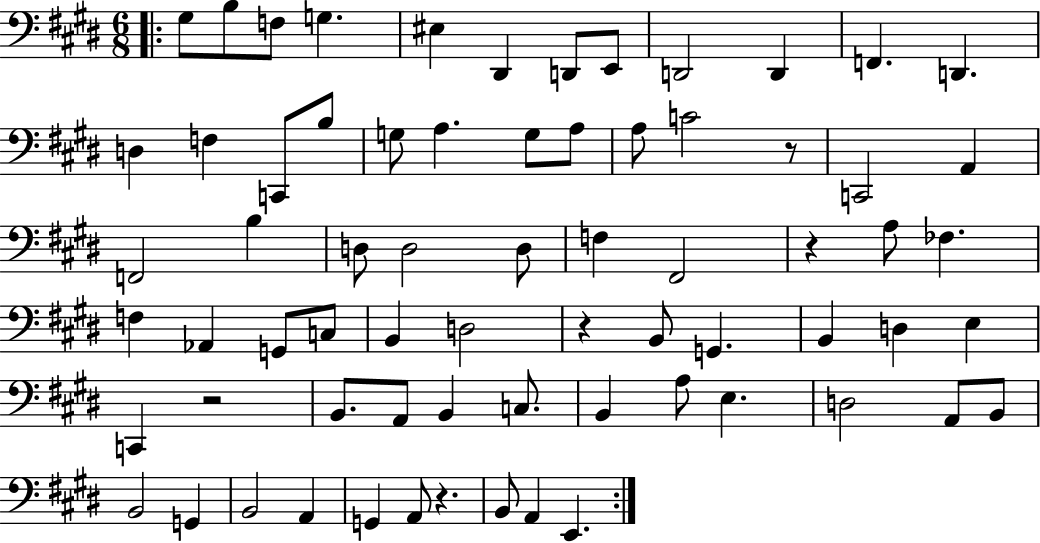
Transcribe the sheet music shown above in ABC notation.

X:1
T:
M:6/8
L:1/8
K:E clef=bass
|: G, B, =F, =G,3 | ^E,2 D,,2 =D,, =E,, | =D,,4 =D,,2 | =F,,3 =D,,3 |
=D,2 =F,2 =C,, B, | =G, A,3 =G, A, | A, =C4 z | =C,,4 A,,2 |
=F,,4 B,2 | =D, =D,4 =D, | =F,2 ^F,,4 | z2 A, _F,3 |
=F,2 _A,,2 =G,, =C, | B,,2 =D,4 | z2 B,, =G,,3 | B,,2 =D,2 E,2 |
=C,,2 z4 | B,,3/2 A,, B,,2 =C,3/2 | B,,2 A, E,3 | =D,4 A,, B,, |
B,,4 =G,,2 | B,,4 A,,2 | =G,,2 A,, z3 | B,, A,,2 E,,3 :|